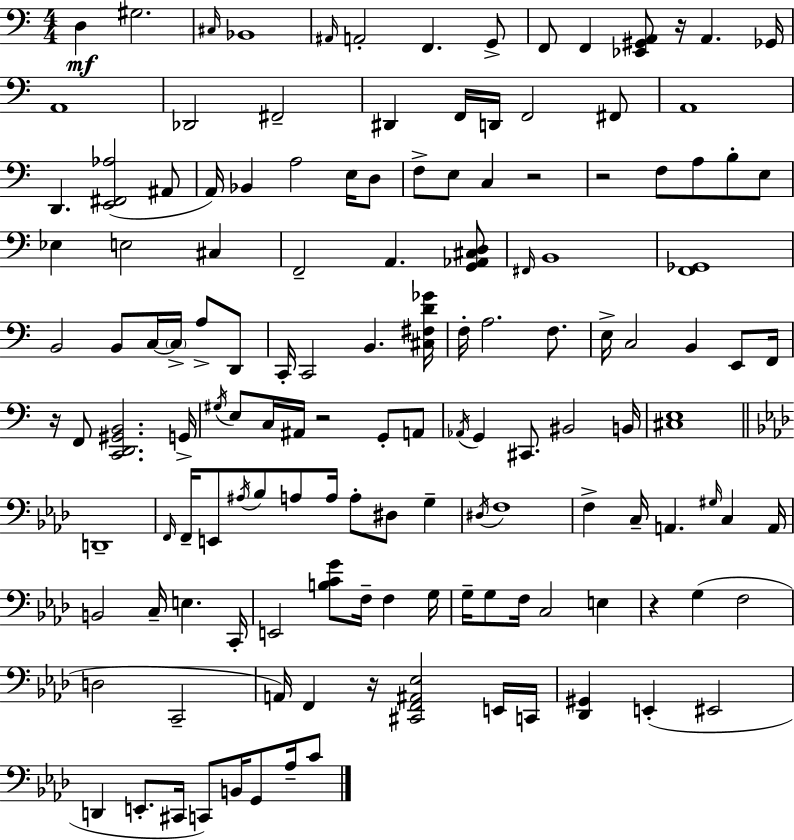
{
  \clef bass
  \numericTimeSignature
  \time 4/4
  \key c \major
  d4\mf gis2. | \grace { cis16 } bes,1 | \grace { ais,16 } a,2-. f,4. g,8-> | f,8 f,4 <ees, gis, a,>8 r16 a,4. ges,16 | \break a,1 | des,2 fis,2-- | dis,4 f,16 d,16 f,2 fis,8 | a,1 | \break d,4. <e, fis, aes>2( ais,8 | a,16) bes,4 a2 e16 d8 | f8-> e8 c4 r2 | r2 f8 a8 b8-. e8 | \break ees4 e2 cis4 | f,2-- a,4. <g, aes, cis d>8 | \grace { fis,16 } b,1 | <f, ges,>1 | \break b,2 b,8 c16~ \parenthesize c16-> a8-> d,8 | c,16-. c,2 b,4. <cis fis d' ges'>16 | f16-. a2. f8. | e16-> c2 b,4 e,8 f,16 | \break r16 f,8 <c, d, gis, b,>2. g,16-> | \acciaccatura { gis16 } e8 c16 ais,16 r2 g,8-. a,8 | \acciaccatura { aes,16 } g,4 cis,8. bis,2 b,16 | <cis e>1 | \break \bar "||" \break \key aes \major d,1-- | \grace { f,16 } f,16-- e,8 \acciaccatura { ais16 } bes8 a8 a16 a8-. dis8 g4-- | \acciaccatura { dis16 } f1 | f4-> c16-- a,4. \grace { gis16 } c4 a,16 | \break b,2 c16-- e4. c,16-. | e,2 <b c' g'>8 f16-- f4 g16 | g16-- g8 f16 c2 e4 | r4 g4( f2 | \break d2 c,2-- | a,16) f,4 r16 <cis, f, ais, ees>2 e,16 c,16 | <des, gis,>4 e,4-.( eis,2 | d,4 e,8.-. cis,16 c,8) b,16 g,8 aes16-- c'8 | \break \bar "|."
}